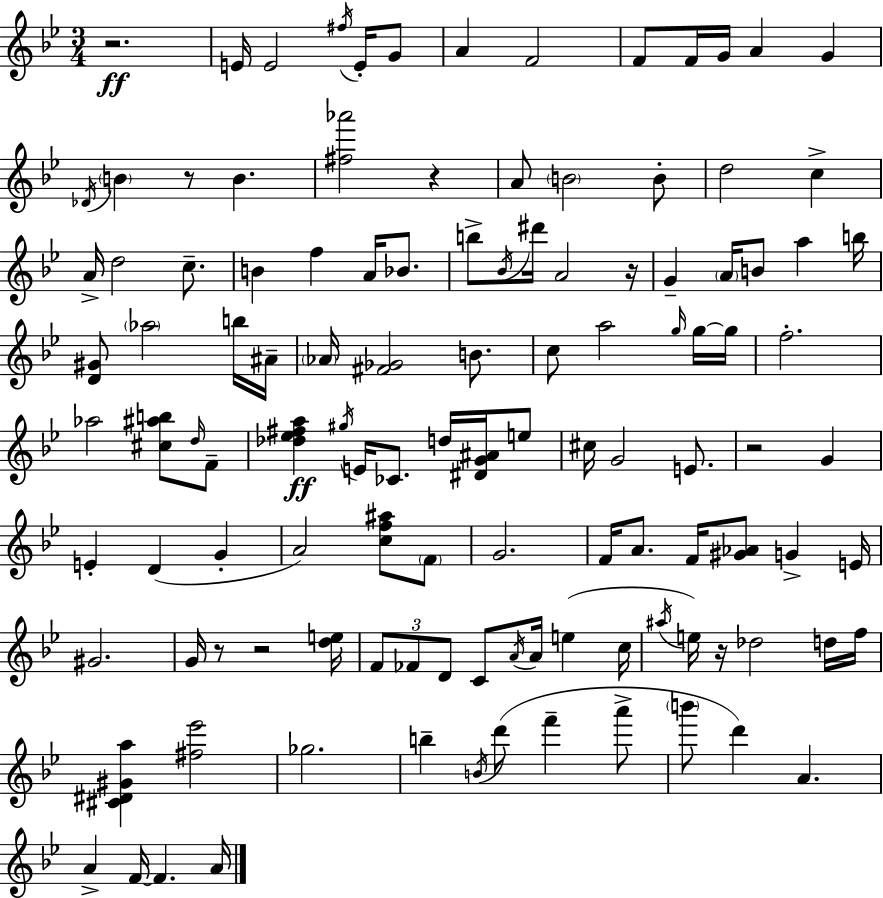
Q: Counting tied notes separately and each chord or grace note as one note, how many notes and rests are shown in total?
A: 117